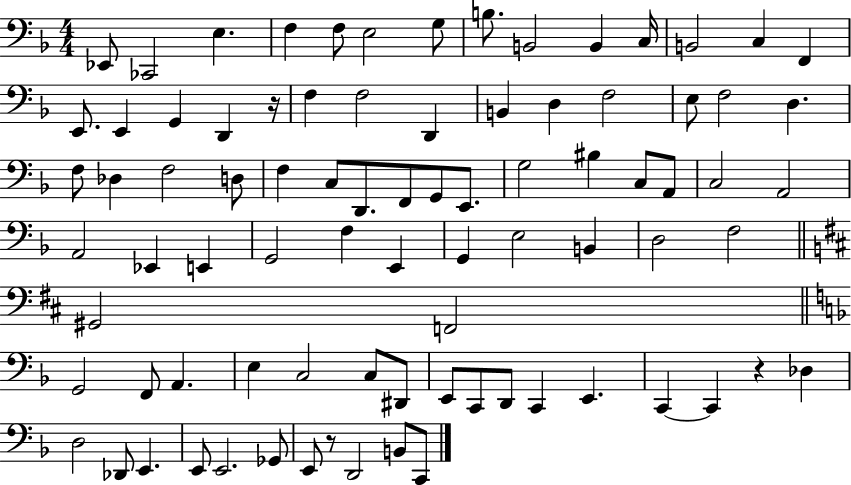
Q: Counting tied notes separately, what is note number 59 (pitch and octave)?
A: A2